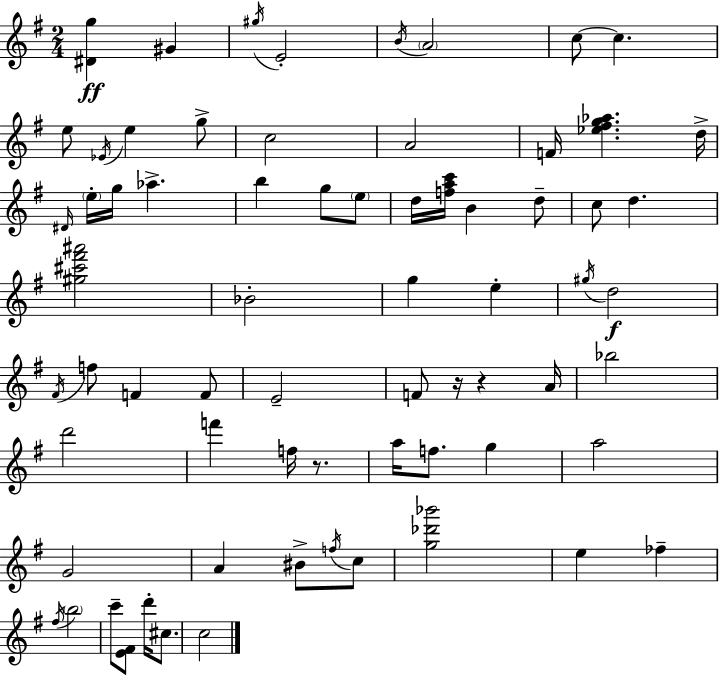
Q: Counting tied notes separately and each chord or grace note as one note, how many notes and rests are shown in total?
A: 69